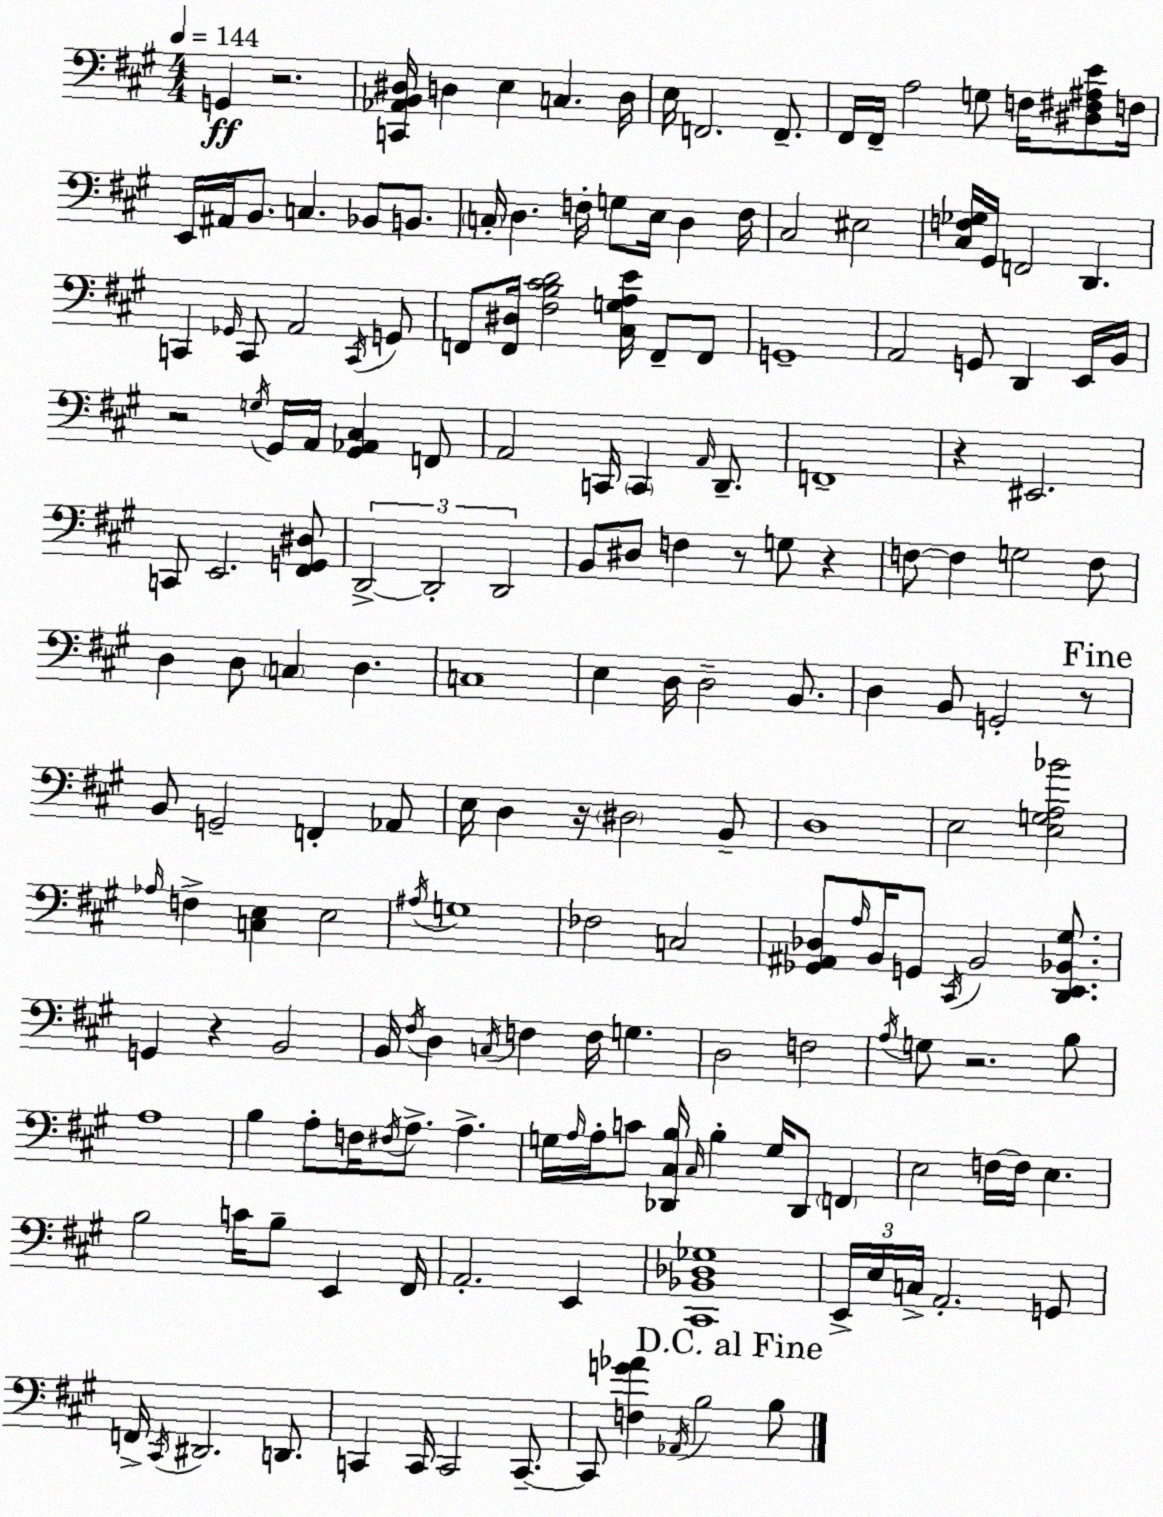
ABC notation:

X:1
T:
M:4/4
L:1/8
Q:1/4=144
K:A clef=bass
!ff!=G,,2 z6 | [=C,,_A,,B,,^D,]/2 =D,2 E,2 =C,3 =D,/2 | E,/2 =F,,6 !tenuto!=F,,3/2 | F,,/2 !tenuto!F,,/2 A,4 =G, =F,/2 [^D,^F,^A,E] =F,/2 |
E,,/2 ^A,,/2 B,,3/2 =C,3 _B,, =B,,3/2 | .=C,/2 D,3 .=F,/2 =G, E,/2 D,2 =F,/2 | C,4 ^E,4 | [C,=F,_G,]/2 ^G,,/2 =F,,4 D,,3 |
=C,,2 {_G,,/2} =C,, A,,4 {/=C,,/2} =G,, | =F,, [=F,,^D,]/2 [^F,B,C=D]4 [C,=G,A,E]/2 !tenuto!=F,, =F,, | !tenuto!=G,,8 | A,,4 =G,, D,,2 E,,/2 B,,/2 |
z4 {/=G,/2} ^G,,/2 A,,/2 [^G,,_A,,C,]2 =F,, | A,,4 =C,,/2 =C,,2 {A,,/2} !tenuto!D,,3/2 | !tenuto!=F,,8 | z2 ^E,,6 |
=C,, E,,6 [F,,=G,,^D,] | (3!accent!D,,4- .D,,4 D,,4 | B,, ^D, =F,2 z =G, z2 | =F,- =F,2 =G,4 =F, |
D,2 D, =C,2 D,3 | =C,8 | E,2 D,/2 !tenuto!D,4 B,,3/2 | D,2 B,, .=G,,4 z "^Fine"|
B,, !tenuto!=G,,4 .=F,,2 _A,, | E,/2 D,2 z/2 ^D,4 !tenuto!B,, | D,8 | E,4 [E,=G,A,_B]4 |
{_A,/2} !accent!=F,2 [=C,E,]2 E,4 | {/^A,/2} =G,8 | _F,4 =C,4 | [_G,,^A,,_D,] {=A,/2} B,,/2 =G,, {/C,,/2} B,,4 [=D,,E,,_B,,^G,]3/2 |
=G,,2 z2 B,,4 | B,,/2 {/F,/2} D,2 {/=C,/2} =F,2 =F,/2 =G,3 | D,4 =F,4 | {/A,/2} =G, z6 B, |
A,8 | B,2 .A, =F,/2 {/^F,/2} !accent!A,3/2 !accent!A,3 | =G,/2 {A,/2} .A,/2 =C [_D,,^C,B,]/2 {^C,/2} .B,2 =G,/2 _D,, =F,,2 | E,4 =F,/2- =F,/2 E,3 |
B,4 =C/2 !tenuto!B, E,,2 F,,/2 | .A,,6 E,,2 | [C,,_B,,_D,_G,]8 | (3!accent!E,,/2 E,/2 !accent!=C,/2 .A,,6 =G,, |
!accent!=F,,/2 {/C,,/2} ^D,,6 =D,,3/2 | =C,,2 =C,,/2 =C,,4 !tenuto!=C,,3/2- | =C,, [=F,=G_A]2 {/_A,,/2} B,4 B, "^D.C. al Fine"|]